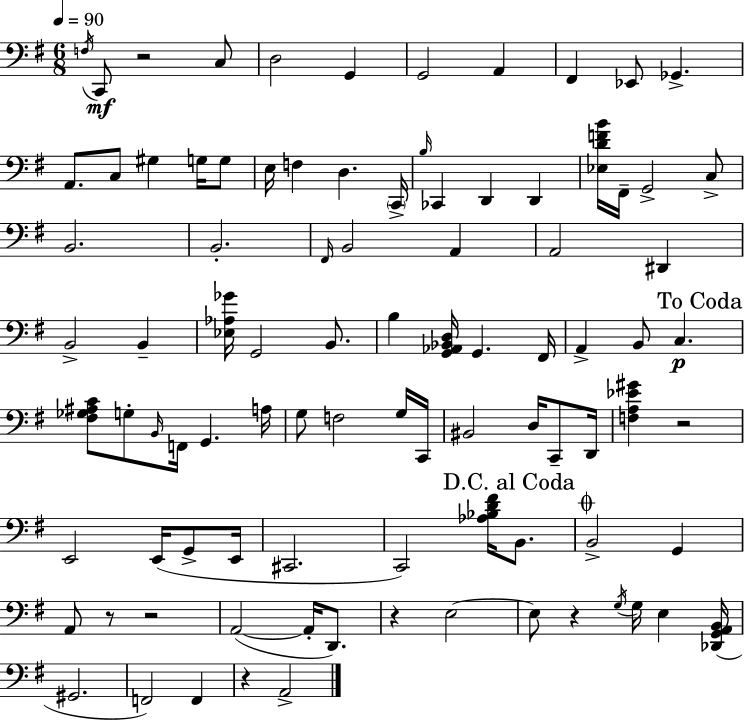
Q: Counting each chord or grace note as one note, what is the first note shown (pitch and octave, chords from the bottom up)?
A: F3